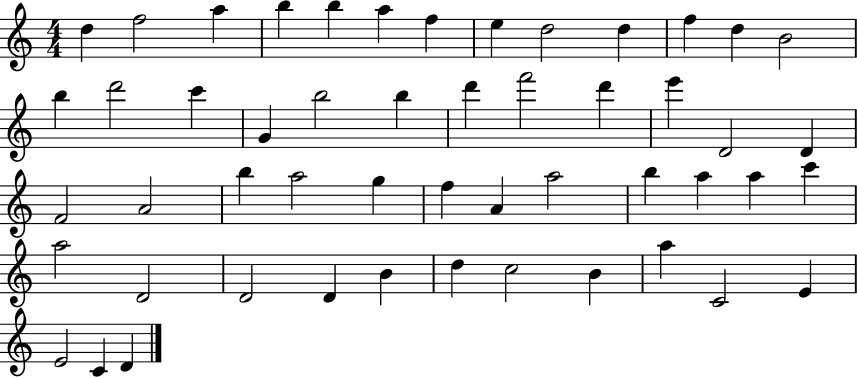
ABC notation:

X:1
T:
M:4/4
L:1/8
K:C
d2 f4 a2 | b2 b2 a2 f2 | e2 d4 d2 | f2 d2 B4 |
b2 d'4 c'2 | G2 b4 b2 | d'2 f'4 d'2 | e'2 D4 D2 |
F4 A4 | b2 a4 g2 | f2 A2 a4 | b2 a2 a2 c'2 |
a4 D4 | D4 D2 B2 | d2 c4 B2 | a2 C4 E2 |
E4 C2 D2 |]